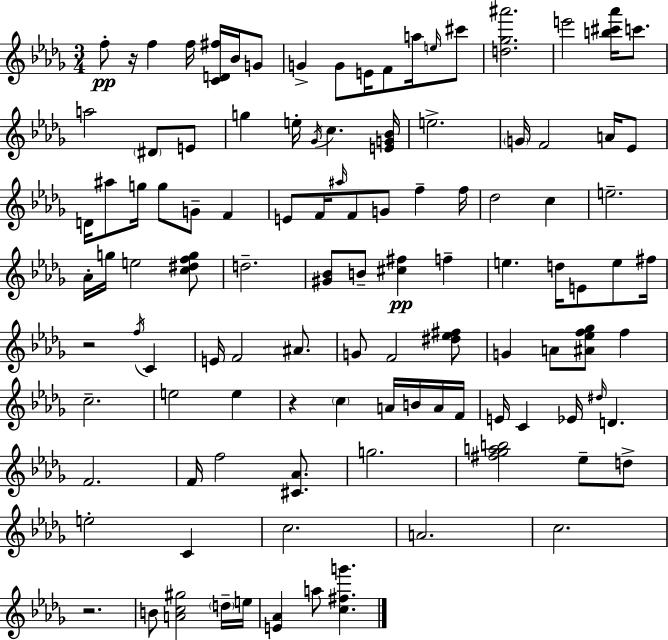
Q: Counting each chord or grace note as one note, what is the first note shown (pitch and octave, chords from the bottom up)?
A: F5